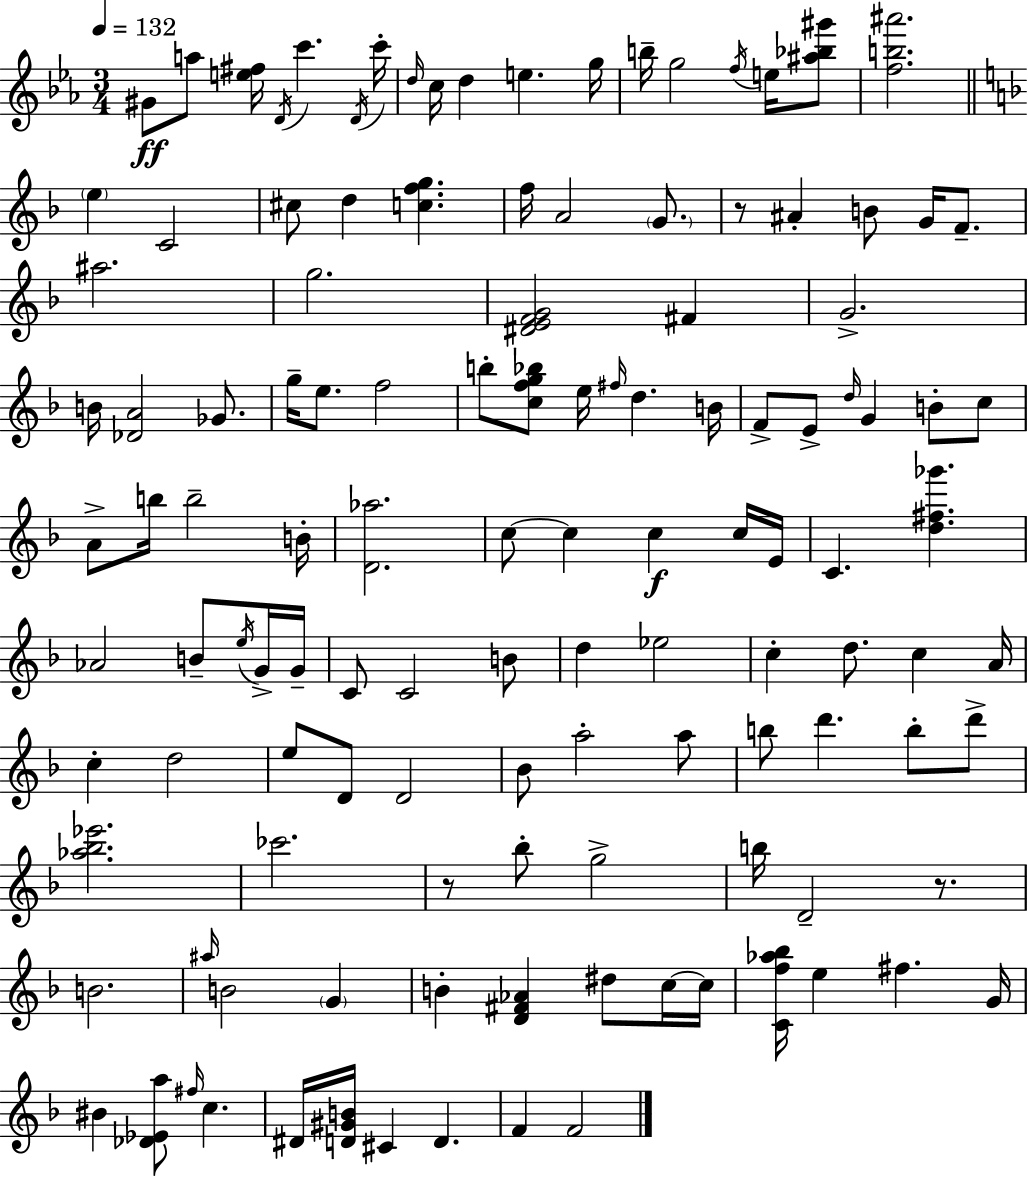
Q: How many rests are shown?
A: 3